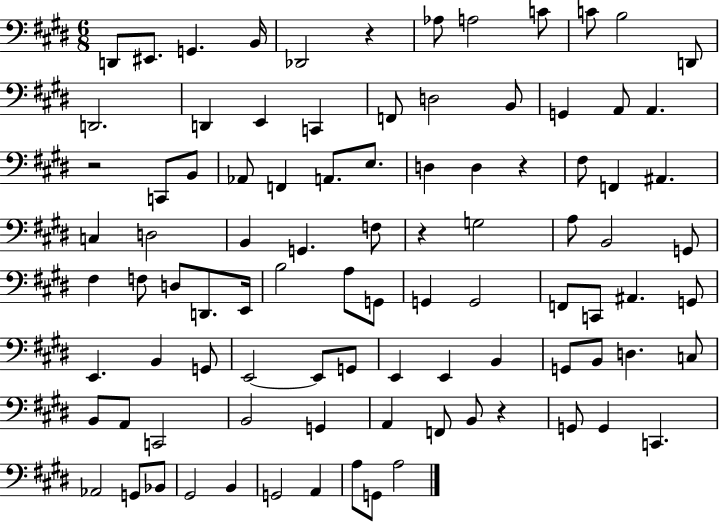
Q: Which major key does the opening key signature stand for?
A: E major